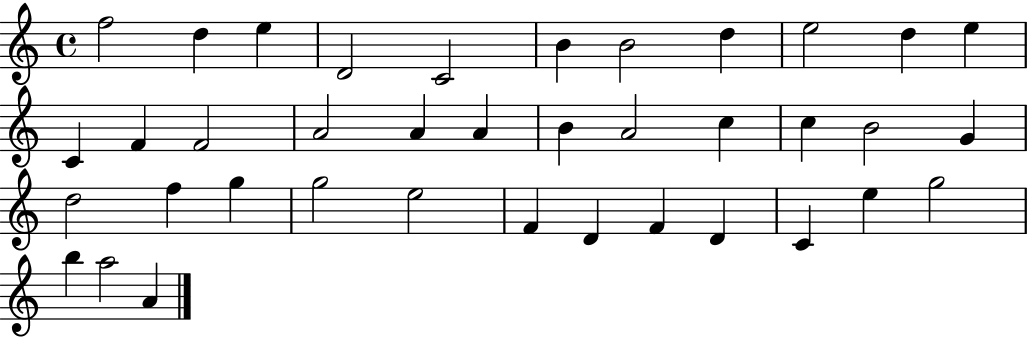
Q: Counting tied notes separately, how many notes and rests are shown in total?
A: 38